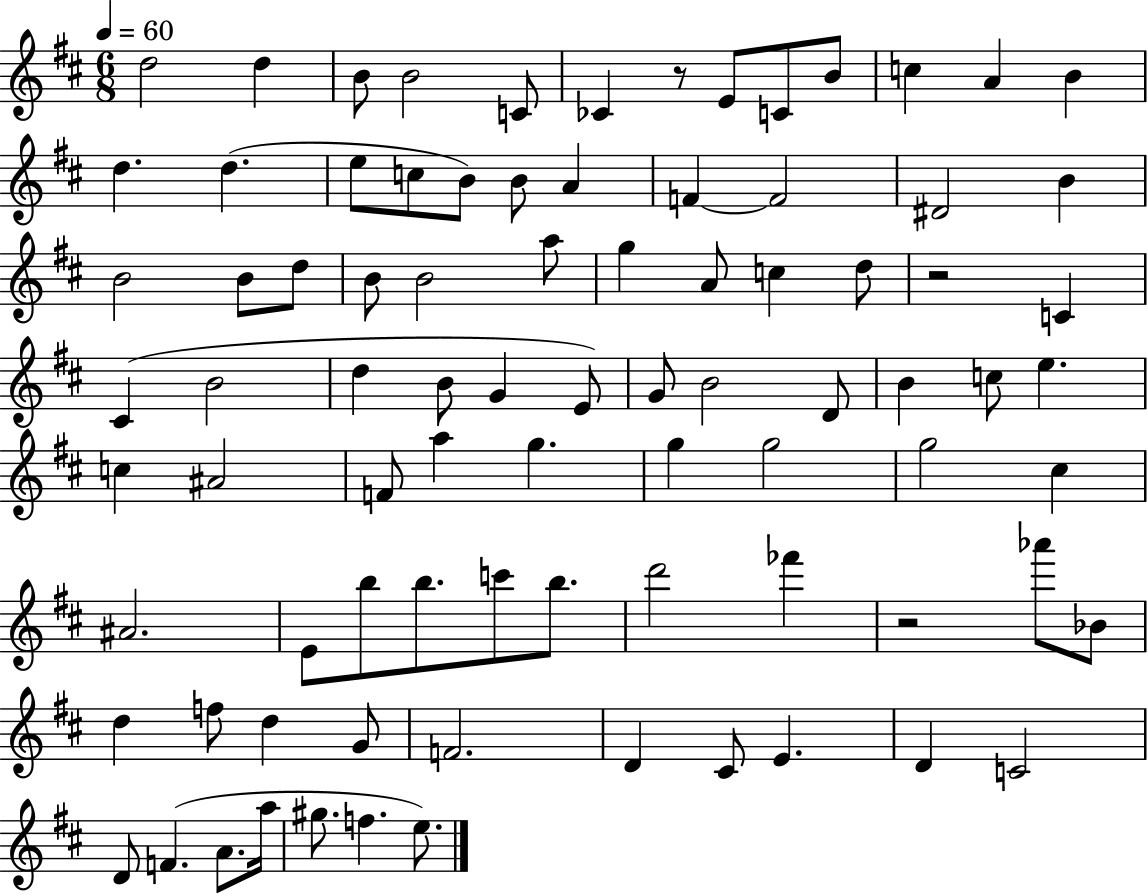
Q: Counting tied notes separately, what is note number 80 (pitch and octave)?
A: G#5